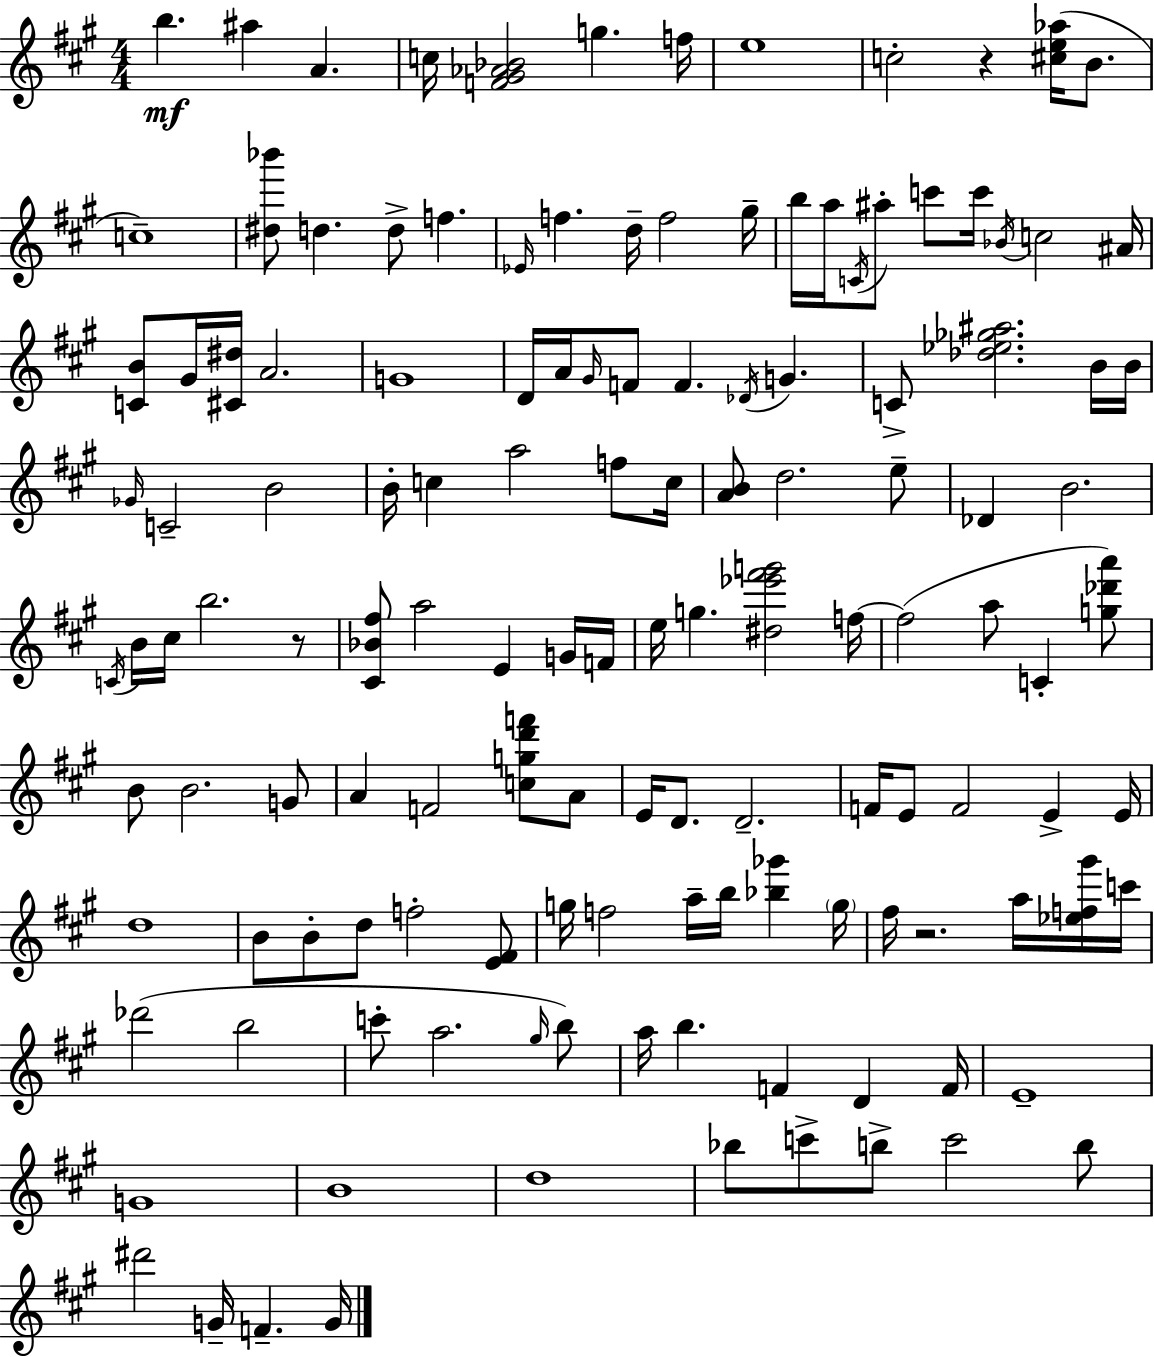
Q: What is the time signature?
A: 4/4